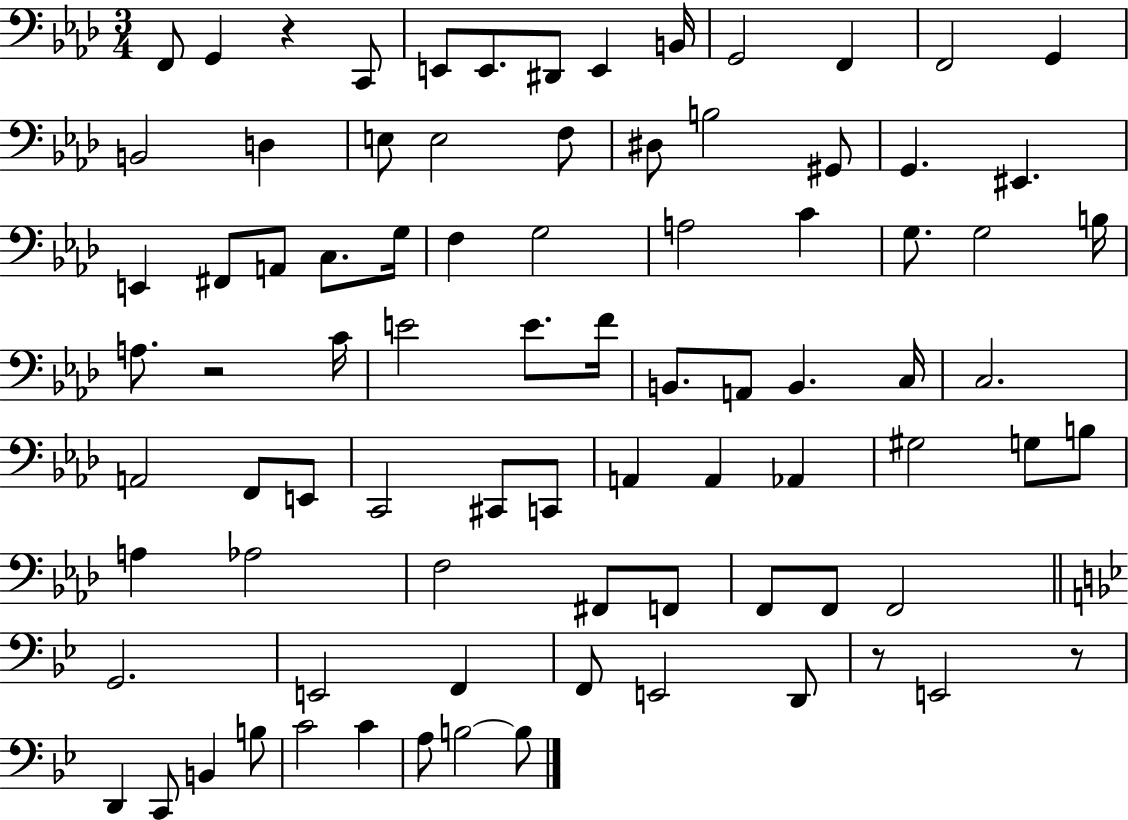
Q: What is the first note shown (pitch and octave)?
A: F2